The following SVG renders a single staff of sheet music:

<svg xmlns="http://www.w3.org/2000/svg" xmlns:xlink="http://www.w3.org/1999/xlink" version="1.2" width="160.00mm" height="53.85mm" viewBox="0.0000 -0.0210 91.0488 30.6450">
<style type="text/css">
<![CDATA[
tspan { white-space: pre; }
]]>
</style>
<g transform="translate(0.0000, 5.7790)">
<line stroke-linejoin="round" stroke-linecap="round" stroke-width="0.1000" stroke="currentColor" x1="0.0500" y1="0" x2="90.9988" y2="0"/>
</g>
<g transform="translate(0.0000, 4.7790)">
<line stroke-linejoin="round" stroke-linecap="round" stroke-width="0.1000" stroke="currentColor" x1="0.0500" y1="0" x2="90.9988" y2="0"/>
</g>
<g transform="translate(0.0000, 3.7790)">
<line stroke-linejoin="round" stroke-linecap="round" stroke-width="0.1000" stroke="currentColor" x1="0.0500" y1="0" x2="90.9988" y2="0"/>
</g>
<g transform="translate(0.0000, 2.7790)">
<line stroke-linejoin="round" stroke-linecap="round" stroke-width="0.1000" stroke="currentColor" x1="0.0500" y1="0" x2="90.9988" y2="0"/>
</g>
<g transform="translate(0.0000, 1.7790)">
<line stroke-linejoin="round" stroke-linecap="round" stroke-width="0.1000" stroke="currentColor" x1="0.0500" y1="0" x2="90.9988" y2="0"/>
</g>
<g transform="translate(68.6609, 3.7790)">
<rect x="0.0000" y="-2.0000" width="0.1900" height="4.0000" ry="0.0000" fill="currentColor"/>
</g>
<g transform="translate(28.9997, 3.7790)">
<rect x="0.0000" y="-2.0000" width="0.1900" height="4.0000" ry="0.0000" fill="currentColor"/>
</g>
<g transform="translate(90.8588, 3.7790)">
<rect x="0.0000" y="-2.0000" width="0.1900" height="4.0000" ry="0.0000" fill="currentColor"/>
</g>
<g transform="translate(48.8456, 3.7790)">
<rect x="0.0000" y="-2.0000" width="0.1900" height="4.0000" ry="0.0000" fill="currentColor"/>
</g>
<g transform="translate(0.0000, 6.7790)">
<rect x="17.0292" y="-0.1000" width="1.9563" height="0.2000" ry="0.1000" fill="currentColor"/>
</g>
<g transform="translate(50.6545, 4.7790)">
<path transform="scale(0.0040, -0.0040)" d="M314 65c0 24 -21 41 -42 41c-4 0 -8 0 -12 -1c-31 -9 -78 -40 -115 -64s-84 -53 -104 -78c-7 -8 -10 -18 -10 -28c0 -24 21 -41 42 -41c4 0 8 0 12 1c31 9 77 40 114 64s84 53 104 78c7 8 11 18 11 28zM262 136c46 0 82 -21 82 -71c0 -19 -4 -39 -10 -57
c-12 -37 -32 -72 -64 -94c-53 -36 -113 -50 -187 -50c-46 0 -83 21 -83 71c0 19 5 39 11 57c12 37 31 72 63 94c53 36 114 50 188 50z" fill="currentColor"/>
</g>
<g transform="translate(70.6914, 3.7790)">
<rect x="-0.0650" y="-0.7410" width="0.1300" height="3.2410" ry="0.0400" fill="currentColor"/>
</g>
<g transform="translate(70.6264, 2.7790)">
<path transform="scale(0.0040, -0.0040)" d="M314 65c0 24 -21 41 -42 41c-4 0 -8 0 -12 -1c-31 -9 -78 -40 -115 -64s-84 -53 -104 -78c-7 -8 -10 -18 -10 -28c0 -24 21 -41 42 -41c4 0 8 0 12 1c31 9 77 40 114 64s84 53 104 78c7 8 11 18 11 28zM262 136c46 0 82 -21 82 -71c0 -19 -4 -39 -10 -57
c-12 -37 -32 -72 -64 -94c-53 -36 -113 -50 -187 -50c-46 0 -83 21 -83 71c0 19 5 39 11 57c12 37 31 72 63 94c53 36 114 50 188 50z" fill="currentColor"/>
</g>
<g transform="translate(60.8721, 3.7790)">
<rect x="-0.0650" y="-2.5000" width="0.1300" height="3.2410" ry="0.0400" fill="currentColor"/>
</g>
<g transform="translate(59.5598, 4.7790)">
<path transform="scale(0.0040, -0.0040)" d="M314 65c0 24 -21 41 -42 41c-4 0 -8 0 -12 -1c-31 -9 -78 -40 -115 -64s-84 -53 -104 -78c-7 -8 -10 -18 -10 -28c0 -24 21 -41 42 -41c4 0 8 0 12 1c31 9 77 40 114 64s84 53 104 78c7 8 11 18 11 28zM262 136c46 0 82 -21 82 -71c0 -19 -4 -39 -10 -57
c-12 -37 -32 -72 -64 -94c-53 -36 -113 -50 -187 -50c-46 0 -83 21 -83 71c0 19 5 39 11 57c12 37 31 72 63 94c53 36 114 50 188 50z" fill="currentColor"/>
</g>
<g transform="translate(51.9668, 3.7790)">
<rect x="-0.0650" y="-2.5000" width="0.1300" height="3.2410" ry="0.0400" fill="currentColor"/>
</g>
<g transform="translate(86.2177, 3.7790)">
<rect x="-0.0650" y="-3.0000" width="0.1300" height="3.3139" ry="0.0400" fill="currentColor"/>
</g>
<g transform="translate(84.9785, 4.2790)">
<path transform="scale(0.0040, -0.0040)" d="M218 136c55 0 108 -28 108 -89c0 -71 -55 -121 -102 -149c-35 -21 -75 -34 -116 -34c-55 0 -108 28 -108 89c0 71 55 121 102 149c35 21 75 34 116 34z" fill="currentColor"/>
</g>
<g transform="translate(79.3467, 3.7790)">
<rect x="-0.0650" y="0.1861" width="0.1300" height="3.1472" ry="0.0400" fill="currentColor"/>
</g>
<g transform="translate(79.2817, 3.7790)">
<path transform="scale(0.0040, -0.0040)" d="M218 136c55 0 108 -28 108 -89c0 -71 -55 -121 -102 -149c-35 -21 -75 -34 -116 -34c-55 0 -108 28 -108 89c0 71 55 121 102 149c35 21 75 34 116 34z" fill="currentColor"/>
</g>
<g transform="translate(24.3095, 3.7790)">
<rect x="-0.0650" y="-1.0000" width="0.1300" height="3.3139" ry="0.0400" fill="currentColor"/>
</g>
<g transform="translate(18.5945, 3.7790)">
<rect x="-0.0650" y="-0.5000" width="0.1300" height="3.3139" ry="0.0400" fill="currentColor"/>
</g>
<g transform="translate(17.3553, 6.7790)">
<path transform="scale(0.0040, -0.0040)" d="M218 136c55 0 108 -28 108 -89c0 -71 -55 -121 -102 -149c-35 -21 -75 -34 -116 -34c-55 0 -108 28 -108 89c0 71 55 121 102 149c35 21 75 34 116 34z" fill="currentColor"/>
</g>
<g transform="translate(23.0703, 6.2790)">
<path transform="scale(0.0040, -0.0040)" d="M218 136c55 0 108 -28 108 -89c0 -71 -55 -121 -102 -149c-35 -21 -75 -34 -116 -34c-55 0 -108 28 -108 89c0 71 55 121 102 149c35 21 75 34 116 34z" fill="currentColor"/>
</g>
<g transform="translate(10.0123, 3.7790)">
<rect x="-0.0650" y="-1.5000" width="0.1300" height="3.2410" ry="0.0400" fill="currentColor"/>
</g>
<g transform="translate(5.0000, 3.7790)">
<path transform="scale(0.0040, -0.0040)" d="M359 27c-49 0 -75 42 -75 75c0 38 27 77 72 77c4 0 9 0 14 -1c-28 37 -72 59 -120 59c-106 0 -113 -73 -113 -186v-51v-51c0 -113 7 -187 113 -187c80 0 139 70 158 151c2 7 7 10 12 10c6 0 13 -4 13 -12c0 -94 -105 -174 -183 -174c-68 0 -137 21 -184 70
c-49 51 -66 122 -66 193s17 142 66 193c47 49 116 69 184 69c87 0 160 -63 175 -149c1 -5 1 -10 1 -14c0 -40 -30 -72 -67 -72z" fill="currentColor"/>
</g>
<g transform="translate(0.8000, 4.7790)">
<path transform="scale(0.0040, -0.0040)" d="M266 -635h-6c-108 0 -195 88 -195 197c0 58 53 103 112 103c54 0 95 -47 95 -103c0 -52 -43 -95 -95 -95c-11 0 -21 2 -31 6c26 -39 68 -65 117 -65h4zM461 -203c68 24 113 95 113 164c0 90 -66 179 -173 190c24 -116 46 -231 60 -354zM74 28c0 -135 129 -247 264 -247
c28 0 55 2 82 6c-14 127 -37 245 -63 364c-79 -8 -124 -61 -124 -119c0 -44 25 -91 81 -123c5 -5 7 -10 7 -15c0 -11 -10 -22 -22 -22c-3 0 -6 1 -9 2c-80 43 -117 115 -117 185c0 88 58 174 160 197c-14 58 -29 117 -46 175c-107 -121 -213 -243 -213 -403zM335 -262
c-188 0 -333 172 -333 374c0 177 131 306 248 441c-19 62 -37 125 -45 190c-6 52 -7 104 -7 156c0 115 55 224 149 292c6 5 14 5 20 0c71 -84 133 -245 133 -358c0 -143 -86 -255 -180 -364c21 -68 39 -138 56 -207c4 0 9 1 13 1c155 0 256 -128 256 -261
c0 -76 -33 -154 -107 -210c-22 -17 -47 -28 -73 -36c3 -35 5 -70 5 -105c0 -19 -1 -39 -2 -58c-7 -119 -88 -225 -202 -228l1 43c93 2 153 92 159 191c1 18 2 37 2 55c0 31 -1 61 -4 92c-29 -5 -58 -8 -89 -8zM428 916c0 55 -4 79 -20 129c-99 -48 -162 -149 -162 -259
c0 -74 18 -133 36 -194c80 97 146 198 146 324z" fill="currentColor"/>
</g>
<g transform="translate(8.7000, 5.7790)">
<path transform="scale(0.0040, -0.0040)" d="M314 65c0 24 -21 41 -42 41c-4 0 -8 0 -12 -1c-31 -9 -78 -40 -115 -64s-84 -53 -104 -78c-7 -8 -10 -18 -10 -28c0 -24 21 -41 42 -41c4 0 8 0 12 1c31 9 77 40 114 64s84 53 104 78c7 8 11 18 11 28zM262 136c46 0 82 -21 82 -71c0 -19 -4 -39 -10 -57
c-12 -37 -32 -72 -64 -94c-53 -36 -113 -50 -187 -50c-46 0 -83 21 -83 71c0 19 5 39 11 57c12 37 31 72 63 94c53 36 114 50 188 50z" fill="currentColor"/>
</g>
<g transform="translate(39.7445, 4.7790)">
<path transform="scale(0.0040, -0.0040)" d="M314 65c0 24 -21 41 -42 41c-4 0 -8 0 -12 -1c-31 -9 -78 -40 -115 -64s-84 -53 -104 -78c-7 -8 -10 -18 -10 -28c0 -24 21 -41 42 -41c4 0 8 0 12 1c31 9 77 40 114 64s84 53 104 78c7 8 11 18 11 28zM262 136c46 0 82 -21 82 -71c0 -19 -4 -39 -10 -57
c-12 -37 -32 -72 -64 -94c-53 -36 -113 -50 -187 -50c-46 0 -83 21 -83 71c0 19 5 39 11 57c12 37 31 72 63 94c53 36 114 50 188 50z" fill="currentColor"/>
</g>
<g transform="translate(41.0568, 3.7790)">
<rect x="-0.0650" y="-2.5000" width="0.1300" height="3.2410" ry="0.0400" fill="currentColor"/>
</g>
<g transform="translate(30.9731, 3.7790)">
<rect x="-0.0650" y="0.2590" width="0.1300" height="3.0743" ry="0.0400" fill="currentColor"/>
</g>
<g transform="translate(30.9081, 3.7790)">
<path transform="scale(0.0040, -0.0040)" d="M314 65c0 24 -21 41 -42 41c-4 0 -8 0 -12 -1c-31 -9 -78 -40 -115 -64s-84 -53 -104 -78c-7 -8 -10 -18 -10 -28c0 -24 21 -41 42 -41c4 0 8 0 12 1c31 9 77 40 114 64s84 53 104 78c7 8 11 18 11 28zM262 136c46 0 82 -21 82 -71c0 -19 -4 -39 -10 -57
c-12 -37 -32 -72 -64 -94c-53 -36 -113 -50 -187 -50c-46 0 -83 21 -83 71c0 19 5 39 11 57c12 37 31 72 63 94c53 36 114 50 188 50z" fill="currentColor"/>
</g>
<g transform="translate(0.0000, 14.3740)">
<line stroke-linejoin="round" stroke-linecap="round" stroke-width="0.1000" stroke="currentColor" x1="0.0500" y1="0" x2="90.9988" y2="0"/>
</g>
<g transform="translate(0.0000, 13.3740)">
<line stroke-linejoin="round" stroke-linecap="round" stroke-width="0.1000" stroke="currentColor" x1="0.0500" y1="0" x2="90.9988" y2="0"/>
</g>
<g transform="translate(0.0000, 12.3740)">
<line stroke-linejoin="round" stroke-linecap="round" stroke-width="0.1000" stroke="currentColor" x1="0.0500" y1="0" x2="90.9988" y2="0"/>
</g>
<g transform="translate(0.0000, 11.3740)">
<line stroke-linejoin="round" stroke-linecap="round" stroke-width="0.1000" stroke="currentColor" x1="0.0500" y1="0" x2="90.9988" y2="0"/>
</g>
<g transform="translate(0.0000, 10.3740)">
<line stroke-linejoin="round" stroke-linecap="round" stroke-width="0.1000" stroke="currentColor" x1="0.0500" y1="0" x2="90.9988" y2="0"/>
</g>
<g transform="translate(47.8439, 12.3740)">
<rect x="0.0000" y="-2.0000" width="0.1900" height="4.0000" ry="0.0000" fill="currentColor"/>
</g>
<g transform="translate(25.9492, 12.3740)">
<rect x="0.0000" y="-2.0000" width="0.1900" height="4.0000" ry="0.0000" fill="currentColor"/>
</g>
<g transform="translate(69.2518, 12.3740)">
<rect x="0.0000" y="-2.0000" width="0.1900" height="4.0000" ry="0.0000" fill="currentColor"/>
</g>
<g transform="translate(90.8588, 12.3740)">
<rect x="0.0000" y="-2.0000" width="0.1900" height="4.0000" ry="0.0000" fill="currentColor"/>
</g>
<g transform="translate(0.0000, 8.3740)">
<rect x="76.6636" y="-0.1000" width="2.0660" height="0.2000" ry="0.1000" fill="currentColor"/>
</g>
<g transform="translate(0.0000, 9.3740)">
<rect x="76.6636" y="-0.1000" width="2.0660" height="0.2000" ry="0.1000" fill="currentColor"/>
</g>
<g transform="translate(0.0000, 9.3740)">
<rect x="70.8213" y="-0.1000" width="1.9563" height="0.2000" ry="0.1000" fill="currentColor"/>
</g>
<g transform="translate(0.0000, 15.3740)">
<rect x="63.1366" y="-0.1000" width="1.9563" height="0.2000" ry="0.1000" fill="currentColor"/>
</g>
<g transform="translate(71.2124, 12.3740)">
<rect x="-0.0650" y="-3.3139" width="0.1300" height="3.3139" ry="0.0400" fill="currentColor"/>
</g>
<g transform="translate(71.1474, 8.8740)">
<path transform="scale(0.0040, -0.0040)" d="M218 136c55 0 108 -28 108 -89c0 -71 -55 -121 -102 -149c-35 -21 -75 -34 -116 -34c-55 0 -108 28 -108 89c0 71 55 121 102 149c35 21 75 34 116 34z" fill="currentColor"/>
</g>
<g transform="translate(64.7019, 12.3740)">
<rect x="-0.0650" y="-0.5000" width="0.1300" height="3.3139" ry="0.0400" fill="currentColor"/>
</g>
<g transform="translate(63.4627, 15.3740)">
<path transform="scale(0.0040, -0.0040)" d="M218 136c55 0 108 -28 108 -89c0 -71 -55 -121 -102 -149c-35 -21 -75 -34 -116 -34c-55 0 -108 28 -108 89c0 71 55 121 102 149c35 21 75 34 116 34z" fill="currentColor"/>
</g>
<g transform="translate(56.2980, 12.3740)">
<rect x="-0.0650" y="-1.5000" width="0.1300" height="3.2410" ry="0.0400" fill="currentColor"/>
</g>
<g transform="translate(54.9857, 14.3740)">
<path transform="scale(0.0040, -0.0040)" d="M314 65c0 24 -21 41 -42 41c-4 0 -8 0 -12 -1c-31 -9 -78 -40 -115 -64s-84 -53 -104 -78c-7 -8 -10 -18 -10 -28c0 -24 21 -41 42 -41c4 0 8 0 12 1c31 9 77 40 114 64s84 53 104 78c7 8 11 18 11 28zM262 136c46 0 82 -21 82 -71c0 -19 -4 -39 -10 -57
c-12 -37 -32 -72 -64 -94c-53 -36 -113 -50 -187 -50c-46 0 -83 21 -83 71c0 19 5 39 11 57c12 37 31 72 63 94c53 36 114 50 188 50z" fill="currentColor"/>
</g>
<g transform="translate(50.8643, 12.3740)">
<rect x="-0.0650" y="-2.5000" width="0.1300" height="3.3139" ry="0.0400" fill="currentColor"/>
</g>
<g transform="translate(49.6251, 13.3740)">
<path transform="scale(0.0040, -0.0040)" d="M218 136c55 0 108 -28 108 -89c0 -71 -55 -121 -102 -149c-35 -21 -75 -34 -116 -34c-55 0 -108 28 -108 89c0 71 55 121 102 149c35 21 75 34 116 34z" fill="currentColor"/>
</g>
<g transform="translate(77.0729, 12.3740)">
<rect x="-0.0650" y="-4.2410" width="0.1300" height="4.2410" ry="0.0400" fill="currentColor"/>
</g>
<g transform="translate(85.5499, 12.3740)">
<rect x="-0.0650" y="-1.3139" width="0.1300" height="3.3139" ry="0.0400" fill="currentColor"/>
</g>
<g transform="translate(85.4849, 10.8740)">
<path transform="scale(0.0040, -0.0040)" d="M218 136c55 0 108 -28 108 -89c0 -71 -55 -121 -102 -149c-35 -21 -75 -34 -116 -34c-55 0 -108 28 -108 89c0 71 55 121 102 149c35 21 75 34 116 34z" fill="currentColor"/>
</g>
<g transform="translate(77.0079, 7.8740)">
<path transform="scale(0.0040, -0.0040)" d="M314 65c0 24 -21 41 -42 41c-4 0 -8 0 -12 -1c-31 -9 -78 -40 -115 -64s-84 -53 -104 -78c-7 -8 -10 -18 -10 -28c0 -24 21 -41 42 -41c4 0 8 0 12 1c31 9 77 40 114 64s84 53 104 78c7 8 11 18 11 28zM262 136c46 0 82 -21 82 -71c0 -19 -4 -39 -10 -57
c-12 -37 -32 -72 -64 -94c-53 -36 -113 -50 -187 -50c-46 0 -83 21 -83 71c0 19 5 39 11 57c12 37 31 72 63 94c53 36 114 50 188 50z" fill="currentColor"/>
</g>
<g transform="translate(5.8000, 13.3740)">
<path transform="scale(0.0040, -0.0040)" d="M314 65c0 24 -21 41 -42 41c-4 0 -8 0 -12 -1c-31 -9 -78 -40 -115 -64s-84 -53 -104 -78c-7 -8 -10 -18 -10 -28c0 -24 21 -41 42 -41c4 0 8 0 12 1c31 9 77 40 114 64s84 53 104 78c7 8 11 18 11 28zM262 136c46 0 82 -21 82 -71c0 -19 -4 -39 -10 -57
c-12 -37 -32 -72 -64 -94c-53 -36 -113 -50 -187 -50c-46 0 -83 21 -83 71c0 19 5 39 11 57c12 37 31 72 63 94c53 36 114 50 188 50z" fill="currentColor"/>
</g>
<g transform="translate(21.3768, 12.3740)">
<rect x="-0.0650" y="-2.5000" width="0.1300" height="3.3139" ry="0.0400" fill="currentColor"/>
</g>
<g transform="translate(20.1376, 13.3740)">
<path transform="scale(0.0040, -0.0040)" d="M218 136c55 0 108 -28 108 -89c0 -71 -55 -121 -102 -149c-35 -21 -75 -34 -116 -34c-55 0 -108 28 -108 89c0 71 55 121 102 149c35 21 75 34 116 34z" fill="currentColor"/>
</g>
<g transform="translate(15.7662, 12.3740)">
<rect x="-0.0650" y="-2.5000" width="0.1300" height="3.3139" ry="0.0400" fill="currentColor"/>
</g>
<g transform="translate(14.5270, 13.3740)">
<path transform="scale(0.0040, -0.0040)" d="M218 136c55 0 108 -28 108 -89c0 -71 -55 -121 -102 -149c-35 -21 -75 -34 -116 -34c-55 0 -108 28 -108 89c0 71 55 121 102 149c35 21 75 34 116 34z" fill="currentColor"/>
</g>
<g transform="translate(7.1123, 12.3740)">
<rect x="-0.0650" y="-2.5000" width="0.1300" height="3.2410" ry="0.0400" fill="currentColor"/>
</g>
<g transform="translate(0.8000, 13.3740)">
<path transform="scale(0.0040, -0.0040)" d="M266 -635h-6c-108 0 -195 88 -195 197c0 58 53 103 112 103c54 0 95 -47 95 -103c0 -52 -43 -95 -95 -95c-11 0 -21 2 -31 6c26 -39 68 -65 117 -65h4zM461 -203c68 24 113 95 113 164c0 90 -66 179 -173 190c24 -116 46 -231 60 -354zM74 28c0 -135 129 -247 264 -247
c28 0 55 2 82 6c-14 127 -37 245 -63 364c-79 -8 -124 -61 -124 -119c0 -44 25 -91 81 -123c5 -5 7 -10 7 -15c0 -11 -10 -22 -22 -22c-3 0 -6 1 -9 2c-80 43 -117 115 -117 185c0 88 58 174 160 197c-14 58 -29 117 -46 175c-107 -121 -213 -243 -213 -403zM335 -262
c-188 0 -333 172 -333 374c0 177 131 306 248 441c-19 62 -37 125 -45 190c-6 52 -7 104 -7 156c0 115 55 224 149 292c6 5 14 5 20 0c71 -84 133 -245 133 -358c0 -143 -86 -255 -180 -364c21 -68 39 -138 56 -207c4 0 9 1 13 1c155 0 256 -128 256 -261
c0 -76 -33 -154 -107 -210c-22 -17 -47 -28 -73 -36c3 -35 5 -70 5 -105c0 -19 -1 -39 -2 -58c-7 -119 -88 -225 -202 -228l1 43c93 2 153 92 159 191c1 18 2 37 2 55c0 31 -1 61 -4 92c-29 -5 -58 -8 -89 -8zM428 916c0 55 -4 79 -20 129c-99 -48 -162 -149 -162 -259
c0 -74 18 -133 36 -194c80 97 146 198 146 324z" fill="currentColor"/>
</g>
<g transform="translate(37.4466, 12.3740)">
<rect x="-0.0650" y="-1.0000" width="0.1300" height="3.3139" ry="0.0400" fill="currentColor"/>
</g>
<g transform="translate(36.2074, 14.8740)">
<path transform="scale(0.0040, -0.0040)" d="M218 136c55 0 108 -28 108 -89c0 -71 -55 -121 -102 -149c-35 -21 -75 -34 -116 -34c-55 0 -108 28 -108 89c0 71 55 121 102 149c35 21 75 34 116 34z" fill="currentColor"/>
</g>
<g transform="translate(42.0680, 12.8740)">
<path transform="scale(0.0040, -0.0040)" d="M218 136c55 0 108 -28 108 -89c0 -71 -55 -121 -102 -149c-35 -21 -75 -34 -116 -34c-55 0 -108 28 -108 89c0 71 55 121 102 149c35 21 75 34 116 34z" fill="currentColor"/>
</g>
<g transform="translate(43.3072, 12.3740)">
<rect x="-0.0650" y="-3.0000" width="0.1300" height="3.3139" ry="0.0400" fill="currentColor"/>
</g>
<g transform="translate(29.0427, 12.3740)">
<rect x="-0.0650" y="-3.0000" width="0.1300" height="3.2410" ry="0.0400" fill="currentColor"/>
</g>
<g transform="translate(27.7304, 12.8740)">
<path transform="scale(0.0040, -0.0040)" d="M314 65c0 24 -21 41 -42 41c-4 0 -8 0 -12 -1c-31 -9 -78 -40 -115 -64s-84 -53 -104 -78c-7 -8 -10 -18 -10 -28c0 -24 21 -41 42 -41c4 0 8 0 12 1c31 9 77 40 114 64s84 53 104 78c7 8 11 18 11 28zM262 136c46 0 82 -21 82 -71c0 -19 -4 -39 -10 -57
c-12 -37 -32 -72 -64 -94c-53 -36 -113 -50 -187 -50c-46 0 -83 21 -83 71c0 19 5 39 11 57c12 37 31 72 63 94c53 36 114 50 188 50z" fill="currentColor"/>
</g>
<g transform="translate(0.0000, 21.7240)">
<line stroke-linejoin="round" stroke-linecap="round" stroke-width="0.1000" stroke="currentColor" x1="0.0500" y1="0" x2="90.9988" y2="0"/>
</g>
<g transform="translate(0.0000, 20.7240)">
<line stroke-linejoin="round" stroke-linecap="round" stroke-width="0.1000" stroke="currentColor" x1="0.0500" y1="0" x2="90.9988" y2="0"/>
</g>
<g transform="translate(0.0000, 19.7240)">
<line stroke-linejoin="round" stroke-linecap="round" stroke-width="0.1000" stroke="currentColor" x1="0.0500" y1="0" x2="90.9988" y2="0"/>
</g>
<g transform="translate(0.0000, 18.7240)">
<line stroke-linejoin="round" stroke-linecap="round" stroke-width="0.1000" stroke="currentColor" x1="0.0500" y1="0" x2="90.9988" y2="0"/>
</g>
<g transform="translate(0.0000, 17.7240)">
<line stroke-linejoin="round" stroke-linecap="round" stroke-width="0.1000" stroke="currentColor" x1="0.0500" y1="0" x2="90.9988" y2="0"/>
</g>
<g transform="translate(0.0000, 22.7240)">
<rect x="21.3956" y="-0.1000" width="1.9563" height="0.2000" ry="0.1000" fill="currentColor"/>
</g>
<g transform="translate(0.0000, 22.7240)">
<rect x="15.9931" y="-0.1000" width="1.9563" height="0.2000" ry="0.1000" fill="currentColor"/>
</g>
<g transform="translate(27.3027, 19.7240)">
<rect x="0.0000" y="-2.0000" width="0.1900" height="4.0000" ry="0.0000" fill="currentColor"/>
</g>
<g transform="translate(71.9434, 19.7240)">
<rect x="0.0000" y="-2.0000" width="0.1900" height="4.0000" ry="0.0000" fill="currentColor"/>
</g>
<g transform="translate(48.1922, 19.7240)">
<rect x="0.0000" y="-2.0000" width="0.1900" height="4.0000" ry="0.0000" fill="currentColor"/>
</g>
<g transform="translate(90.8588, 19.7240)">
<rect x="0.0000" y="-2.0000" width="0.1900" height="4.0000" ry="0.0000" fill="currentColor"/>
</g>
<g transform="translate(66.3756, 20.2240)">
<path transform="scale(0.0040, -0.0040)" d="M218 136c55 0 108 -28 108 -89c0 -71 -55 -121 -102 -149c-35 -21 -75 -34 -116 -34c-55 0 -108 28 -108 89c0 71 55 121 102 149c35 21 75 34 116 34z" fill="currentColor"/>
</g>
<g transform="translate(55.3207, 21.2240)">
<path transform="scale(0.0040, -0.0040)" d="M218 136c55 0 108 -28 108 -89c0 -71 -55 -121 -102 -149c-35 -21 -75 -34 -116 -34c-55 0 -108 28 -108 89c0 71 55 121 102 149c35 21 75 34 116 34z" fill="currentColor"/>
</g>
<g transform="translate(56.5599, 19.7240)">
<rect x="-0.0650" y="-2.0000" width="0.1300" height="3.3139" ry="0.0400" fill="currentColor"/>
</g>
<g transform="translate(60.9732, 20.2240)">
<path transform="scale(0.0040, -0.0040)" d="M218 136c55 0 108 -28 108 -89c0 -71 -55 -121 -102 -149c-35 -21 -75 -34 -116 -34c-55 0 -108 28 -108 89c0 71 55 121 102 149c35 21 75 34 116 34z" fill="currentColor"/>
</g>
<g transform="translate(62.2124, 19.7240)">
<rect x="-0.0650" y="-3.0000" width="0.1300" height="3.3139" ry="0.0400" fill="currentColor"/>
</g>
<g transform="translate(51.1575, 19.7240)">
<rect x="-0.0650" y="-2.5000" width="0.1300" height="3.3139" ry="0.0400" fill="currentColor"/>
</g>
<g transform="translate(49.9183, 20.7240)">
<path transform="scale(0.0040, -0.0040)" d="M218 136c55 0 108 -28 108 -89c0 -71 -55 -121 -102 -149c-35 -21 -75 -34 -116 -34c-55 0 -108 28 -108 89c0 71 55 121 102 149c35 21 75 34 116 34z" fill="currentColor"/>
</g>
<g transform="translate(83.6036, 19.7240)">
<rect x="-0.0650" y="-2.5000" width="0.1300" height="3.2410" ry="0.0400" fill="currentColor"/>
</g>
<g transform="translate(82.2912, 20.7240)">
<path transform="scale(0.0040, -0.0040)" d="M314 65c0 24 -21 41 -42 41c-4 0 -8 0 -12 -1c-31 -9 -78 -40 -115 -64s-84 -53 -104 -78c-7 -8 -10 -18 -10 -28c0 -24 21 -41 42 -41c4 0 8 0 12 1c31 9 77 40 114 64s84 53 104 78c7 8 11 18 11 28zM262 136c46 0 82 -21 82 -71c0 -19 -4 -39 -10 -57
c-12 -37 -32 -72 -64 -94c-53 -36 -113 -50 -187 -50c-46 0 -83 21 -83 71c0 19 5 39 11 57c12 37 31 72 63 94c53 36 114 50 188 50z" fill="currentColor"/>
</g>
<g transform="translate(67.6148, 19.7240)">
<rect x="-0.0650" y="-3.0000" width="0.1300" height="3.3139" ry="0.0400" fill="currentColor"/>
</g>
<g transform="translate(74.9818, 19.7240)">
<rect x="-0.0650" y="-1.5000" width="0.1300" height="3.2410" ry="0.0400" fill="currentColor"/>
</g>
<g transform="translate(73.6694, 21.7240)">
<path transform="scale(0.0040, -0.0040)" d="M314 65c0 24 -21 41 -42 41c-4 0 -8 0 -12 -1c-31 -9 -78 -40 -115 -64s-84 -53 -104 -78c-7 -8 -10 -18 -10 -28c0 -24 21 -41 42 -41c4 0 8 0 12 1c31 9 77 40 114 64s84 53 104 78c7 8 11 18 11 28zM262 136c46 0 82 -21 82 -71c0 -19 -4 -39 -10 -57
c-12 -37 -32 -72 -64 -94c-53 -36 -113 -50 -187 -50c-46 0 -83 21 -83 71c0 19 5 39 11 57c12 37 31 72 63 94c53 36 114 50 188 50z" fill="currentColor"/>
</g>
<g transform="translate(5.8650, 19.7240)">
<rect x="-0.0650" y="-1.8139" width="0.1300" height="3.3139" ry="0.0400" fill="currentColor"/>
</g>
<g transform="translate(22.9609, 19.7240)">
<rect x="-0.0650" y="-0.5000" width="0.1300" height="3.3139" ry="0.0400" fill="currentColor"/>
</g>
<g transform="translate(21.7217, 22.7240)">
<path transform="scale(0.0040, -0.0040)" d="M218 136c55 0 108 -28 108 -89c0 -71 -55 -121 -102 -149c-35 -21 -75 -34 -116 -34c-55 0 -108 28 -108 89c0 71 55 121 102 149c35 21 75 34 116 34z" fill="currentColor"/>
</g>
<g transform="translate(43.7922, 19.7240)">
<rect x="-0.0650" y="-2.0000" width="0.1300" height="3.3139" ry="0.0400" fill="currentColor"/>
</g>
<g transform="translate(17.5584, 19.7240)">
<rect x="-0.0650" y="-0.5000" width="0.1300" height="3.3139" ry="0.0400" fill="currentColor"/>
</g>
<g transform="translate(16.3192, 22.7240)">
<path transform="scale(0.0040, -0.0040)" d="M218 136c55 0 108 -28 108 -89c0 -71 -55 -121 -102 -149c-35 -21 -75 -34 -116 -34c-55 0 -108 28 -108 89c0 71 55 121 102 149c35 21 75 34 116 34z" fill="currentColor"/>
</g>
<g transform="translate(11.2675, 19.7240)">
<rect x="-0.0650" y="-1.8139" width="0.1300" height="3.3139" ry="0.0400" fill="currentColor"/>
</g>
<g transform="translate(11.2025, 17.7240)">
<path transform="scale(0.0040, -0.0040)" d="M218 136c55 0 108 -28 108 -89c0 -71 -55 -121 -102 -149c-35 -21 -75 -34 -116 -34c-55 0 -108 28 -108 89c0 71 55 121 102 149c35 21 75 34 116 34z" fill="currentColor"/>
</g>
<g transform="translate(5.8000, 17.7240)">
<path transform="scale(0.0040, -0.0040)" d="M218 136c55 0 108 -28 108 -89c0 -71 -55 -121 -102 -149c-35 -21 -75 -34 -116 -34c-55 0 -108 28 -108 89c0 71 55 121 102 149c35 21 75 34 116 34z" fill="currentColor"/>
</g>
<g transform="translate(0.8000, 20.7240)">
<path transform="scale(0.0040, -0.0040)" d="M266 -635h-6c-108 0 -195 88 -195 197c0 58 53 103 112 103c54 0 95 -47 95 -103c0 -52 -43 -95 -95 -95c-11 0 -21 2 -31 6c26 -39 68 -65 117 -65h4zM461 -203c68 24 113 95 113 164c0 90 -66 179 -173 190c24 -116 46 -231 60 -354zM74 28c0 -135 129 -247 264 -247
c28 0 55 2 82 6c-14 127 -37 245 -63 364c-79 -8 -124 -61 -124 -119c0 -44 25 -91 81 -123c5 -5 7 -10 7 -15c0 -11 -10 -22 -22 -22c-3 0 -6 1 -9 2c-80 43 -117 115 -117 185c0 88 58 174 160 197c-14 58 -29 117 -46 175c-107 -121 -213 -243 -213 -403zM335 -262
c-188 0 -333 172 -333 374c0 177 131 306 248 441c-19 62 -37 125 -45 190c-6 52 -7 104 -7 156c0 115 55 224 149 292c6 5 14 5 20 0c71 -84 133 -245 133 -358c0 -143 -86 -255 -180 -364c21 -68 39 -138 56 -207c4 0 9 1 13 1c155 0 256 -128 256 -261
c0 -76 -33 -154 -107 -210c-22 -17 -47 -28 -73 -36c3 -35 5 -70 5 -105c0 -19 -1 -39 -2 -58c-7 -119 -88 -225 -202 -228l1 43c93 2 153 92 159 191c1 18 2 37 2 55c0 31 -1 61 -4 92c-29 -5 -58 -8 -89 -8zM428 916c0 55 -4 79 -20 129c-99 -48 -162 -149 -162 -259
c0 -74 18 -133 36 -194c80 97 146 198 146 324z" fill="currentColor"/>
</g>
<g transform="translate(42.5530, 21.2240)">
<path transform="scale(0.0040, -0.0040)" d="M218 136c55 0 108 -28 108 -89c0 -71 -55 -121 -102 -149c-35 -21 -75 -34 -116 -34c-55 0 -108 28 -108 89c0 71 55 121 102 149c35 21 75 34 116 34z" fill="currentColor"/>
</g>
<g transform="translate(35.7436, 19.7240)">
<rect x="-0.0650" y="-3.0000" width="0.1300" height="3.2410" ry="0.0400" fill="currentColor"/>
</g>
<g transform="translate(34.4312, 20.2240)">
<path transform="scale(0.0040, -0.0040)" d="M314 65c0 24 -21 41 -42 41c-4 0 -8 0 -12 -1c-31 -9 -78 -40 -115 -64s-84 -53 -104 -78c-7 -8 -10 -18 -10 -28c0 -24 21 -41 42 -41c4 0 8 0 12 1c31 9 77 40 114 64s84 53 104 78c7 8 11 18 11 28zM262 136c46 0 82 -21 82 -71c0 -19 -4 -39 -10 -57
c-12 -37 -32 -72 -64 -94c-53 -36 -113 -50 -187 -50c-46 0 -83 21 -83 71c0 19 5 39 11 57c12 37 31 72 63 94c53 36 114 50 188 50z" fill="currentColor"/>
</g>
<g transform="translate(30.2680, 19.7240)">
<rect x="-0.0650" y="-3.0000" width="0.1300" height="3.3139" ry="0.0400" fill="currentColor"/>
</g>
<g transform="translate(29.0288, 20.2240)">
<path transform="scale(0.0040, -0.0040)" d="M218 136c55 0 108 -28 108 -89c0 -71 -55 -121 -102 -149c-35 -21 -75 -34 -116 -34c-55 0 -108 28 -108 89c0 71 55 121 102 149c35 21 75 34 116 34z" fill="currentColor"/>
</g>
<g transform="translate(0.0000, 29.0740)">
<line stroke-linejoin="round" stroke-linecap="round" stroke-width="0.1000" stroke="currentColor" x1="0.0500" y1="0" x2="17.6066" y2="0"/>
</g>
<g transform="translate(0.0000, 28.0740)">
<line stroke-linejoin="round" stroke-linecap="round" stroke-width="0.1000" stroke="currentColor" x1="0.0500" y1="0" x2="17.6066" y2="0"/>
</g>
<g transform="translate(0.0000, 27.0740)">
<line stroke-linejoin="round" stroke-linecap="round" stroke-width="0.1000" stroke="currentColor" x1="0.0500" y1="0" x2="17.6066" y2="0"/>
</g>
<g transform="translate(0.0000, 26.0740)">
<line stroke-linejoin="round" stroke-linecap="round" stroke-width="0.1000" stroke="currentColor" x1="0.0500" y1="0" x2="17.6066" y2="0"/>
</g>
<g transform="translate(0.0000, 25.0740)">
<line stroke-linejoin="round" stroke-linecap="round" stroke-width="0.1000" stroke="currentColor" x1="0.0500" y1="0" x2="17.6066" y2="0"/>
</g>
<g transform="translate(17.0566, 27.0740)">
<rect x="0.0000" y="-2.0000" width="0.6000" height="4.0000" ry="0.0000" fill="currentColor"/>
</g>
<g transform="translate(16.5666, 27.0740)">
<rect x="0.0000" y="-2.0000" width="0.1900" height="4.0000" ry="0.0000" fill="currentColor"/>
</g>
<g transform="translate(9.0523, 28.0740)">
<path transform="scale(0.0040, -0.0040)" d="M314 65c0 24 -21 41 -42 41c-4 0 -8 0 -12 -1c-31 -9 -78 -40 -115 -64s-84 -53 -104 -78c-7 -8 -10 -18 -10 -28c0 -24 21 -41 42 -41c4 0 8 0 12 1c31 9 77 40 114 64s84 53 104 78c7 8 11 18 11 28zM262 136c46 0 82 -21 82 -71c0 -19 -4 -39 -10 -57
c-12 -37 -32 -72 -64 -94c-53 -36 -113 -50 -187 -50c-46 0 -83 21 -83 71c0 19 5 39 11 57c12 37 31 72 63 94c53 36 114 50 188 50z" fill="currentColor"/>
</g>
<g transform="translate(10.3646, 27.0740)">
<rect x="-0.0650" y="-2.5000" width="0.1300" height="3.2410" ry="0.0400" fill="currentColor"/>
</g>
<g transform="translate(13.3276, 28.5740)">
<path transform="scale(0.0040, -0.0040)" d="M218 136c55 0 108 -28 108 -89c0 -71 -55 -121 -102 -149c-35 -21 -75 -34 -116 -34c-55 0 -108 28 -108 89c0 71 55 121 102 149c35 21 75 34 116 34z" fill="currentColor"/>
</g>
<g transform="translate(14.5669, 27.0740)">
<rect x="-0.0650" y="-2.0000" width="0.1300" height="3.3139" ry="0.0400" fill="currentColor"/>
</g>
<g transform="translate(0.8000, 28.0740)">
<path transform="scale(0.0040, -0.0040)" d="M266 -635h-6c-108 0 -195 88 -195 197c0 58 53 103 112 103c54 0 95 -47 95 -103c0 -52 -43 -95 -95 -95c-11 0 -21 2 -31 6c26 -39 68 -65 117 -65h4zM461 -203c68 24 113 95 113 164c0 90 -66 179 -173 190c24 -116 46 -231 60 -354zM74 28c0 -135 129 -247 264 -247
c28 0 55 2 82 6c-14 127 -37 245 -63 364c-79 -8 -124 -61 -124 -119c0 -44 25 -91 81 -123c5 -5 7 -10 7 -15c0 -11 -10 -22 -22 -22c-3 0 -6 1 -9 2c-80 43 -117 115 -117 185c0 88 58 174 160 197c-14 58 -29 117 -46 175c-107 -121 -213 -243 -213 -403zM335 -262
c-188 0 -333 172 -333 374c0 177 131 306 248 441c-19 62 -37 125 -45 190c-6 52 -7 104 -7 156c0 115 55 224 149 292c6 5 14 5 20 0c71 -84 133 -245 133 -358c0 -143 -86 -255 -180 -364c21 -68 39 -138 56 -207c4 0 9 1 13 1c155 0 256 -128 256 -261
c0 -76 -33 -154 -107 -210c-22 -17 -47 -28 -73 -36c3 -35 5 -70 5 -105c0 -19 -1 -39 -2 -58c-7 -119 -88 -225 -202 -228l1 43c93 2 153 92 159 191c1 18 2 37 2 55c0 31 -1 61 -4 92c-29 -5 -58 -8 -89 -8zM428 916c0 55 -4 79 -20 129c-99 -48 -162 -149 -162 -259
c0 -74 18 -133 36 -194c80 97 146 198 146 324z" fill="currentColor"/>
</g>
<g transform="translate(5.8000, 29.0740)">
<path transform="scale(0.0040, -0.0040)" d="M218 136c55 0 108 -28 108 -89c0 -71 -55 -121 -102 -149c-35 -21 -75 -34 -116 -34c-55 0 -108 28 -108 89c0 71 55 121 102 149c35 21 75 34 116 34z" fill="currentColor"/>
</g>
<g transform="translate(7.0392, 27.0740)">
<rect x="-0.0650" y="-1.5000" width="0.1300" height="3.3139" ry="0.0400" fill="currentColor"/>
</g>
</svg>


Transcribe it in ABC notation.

X:1
T:
M:C
L:1/8
K:C
E4 C2 D2 | B4 G4 | G4 G4 | d4 B2 A2 |
G4 G2 G2 | A4 D2 A2 | G2 E4 C2 | b2 d'4 e2 |
f2 f2 C2 C2 | A2 A4 F2 | G2 F2 A2 A2 | E4 G4 |
E2 G4 F2 |]